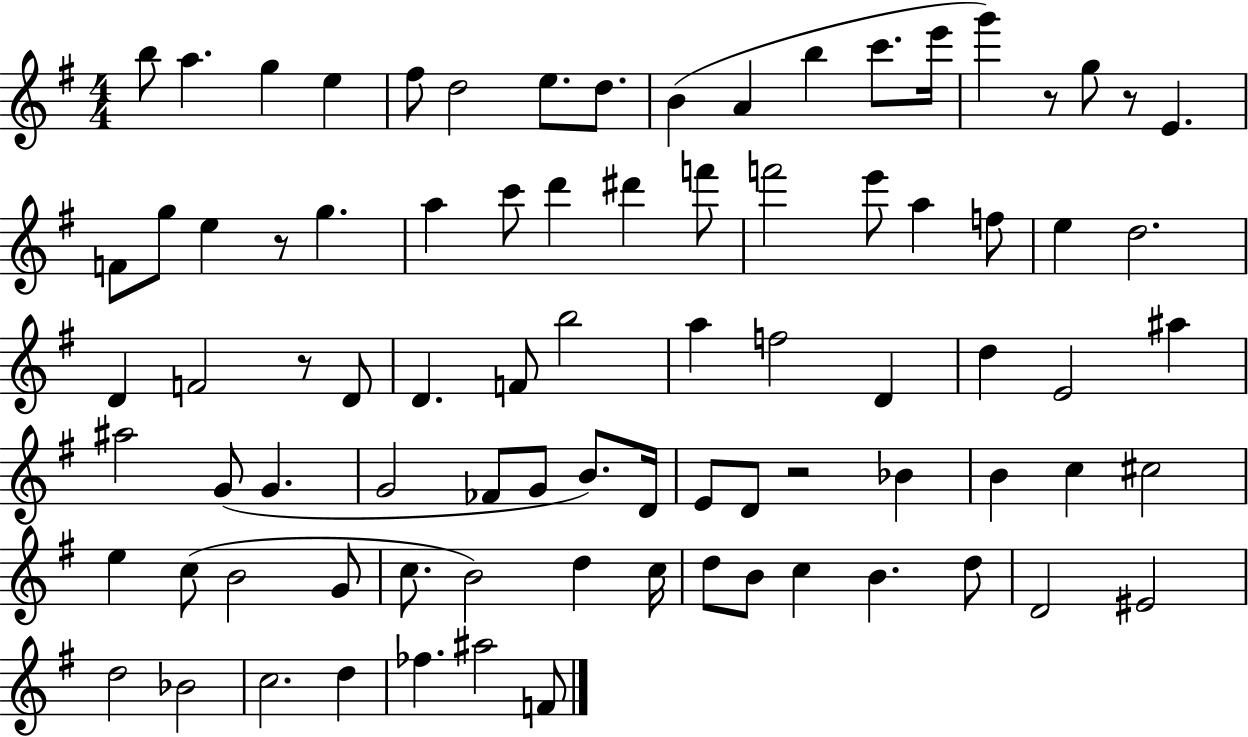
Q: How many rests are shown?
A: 5